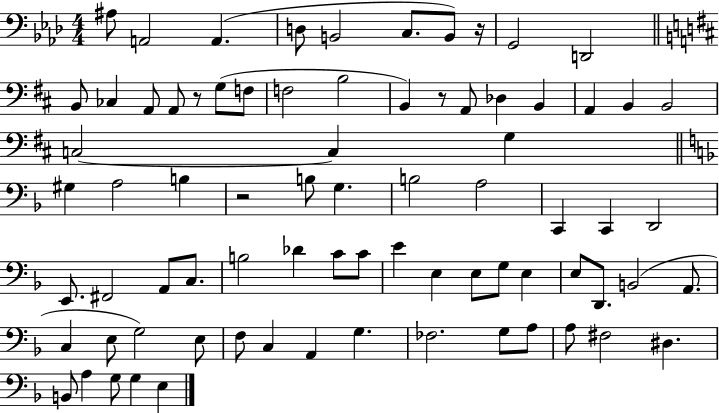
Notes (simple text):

A#3/e A2/h A2/q. D3/e B2/h C3/e. B2/e R/s G2/h D2/h B2/e Cb3/q A2/e A2/e R/e G3/e F3/e F3/h B3/h B2/q R/e A2/e Db3/q B2/q A2/q B2/q B2/h C3/h C3/q G3/q G#3/q A3/h B3/q R/h B3/e G3/q. B3/h A3/h C2/q C2/q D2/h E2/e. F#2/h A2/e C3/e. B3/h Db4/q C4/e C4/e E4/q E3/q E3/e G3/e E3/q E3/e D2/e. B2/h A2/e. C3/q E3/e G3/h E3/e F3/e C3/q A2/q G3/q. Fb3/h. G3/e A3/e A3/e F#3/h D#3/q. B2/e A3/q G3/e G3/q E3/q